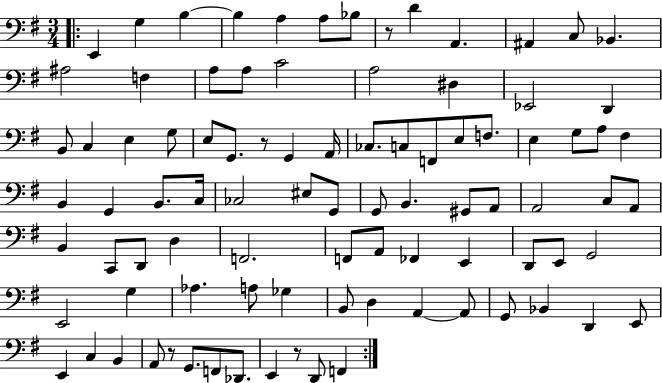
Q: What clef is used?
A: bass